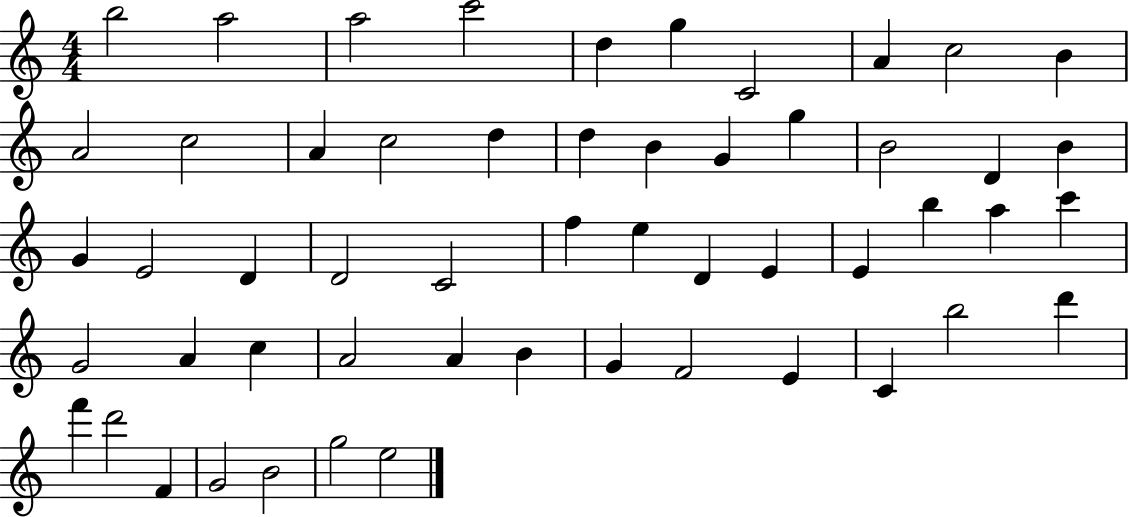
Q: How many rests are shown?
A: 0